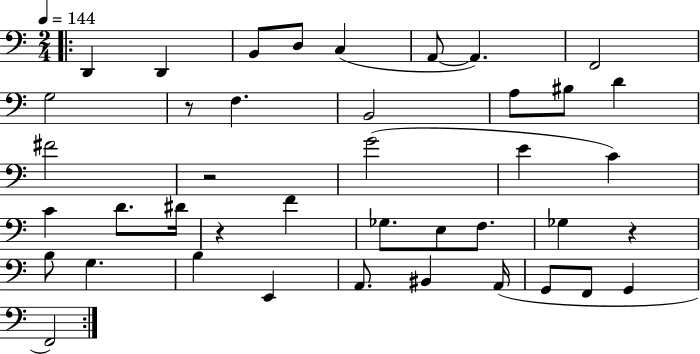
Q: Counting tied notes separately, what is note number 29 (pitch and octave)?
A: B3